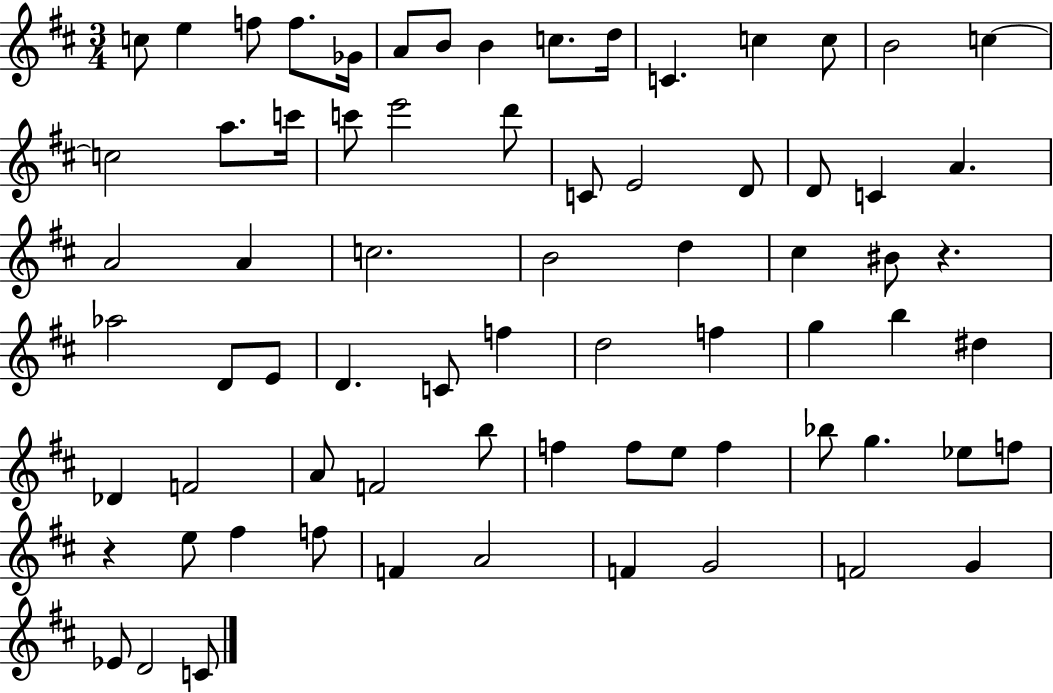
C5/e E5/q F5/e F5/e. Gb4/s A4/e B4/e B4/q C5/e. D5/s C4/q. C5/q C5/e B4/h C5/q C5/h A5/e. C6/s C6/e E6/h D6/e C4/e E4/h D4/e D4/e C4/q A4/q. A4/h A4/q C5/h. B4/h D5/q C#5/q B#4/e R/q. Ab5/h D4/e E4/e D4/q. C4/e F5/q D5/h F5/q G5/q B5/q D#5/q Db4/q F4/h A4/e F4/h B5/e F5/q F5/e E5/e F5/q Bb5/e G5/q. Eb5/e F5/e R/q E5/e F#5/q F5/e F4/q A4/h F4/q G4/h F4/h G4/q Eb4/e D4/h C4/e